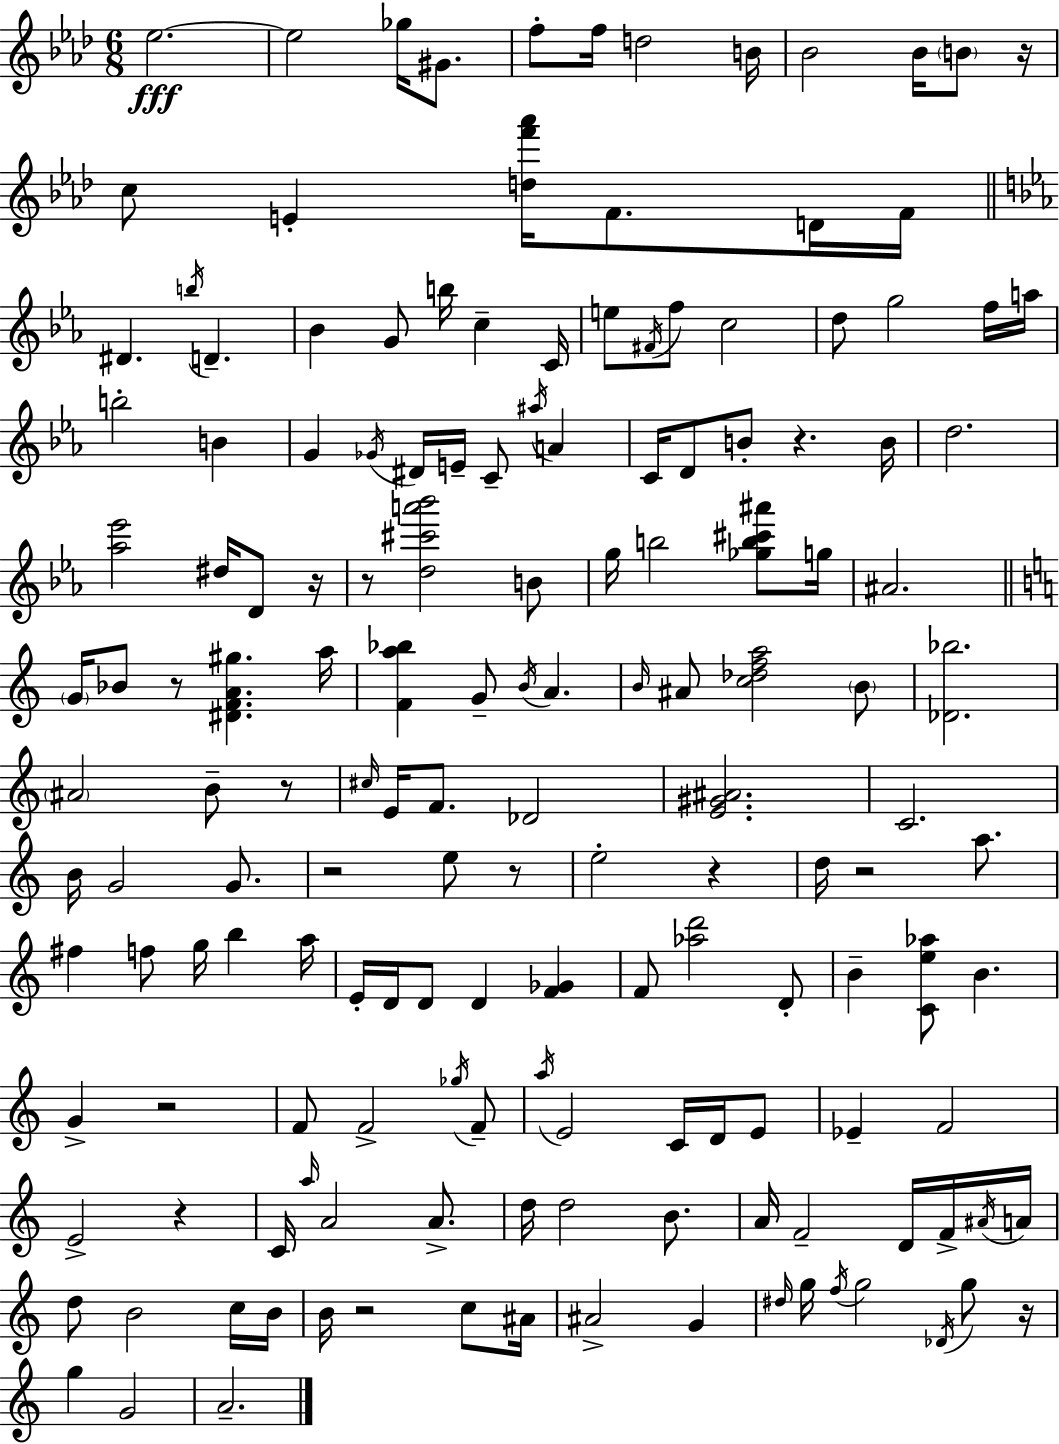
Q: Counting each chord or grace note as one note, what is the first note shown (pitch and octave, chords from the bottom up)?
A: Eb5